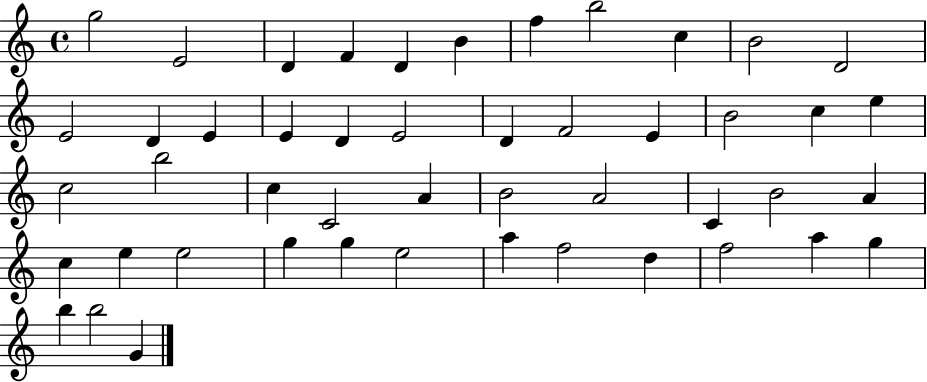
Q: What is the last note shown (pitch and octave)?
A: G4